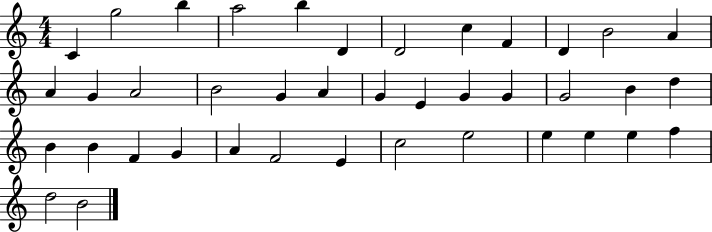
{
  \clef treble
  \numericTimeSignature
  \time 4/4
  \key c \major
  c'4 g''2 b''4 | a''2 b''4 d'4 | d'2 c''4 f'4 | d'4 b'2 a'4 | \break a'4 g'4 a'2 | b'2 g'4 a'4 | g'4 e'4 g'4 g'4 | g'2 b'4 d''4 | \break b'4 b'4 f'4 g'4 | a'4 f'2 e'4 | c''2 e''2 | e''4 e''4 e''4 f''4 | \break d''2 b'2 | \bar "|."
}